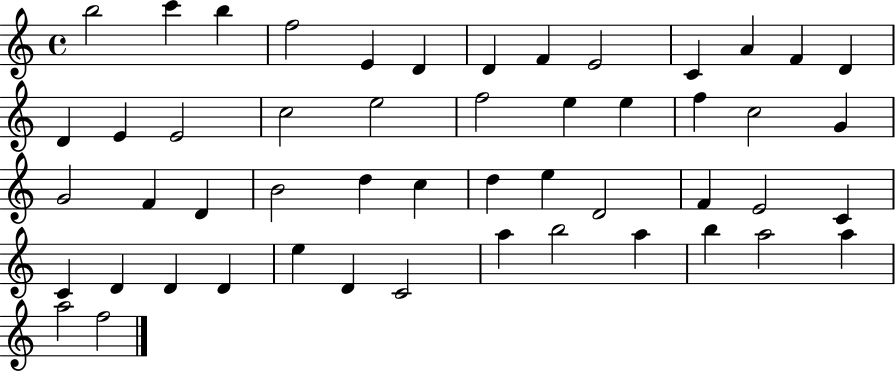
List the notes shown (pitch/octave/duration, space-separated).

B5/h C6/q B5/q F5/h E4/q D4/q D4/q F4/q E4/h C4/q A4/q F4/q D4/q D4/q E4/q E4/h C5/h E5/h F5/h E5/q E5/q F5/q C5/h G4/q G4/h F4/q D4/q B4/h D5/q C5/q D5/q E5/q D4/h F4/q E4/h C4/q C4/q D4/q D4/q D4/q E5/q D4/q C4/h A5/q B5/h A5/q B5/q A5/h A5/q A5/h F5/h